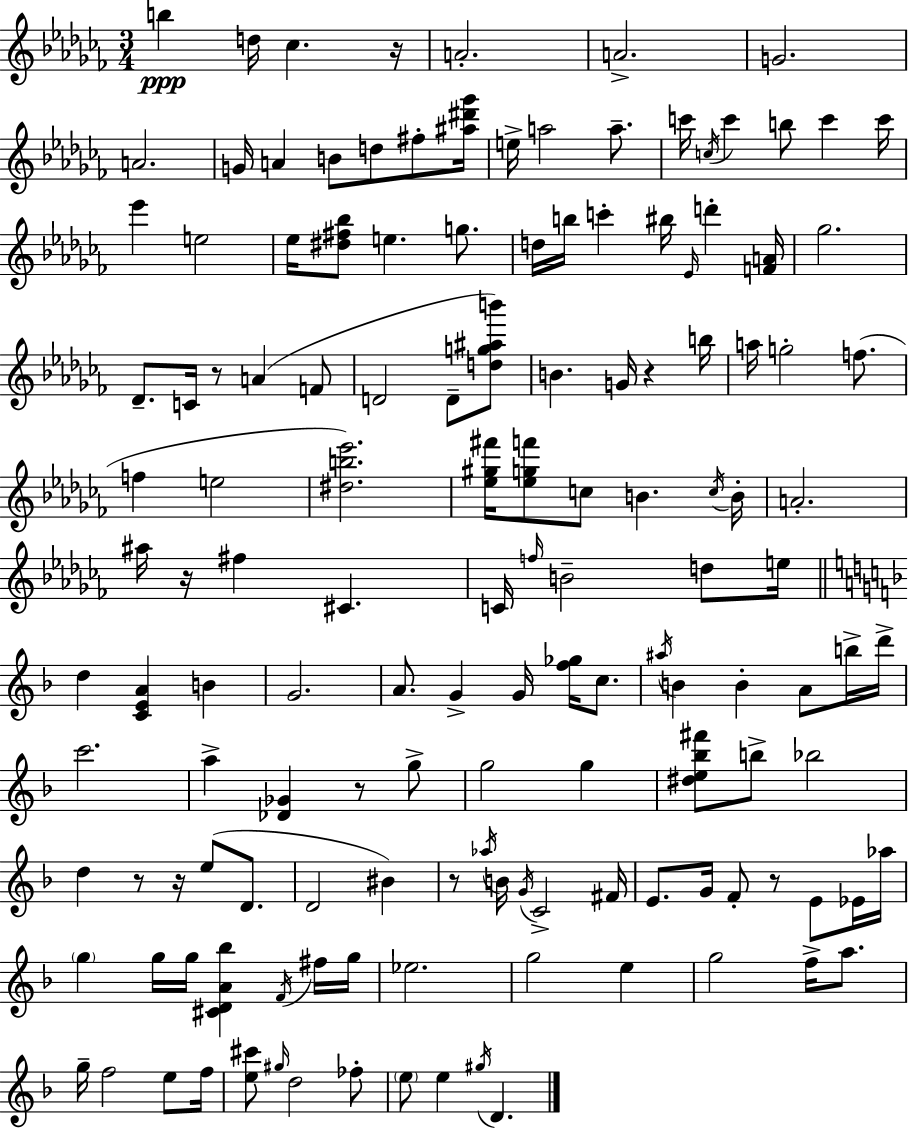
B5/q D5/s Cb5/q. R/s A4/h. A4/h. G4/h. A4/h. G4/s A4/q B4/e D5/e F#5/e [A#5,D#6,Gb6]/s E5/s A5/h A5/e. C6/s {C5/s} C6/q B5/e C6/q C6/s Eb6/q E5/h Eb5/s [D#5,F#5,Bb5]/e E5/q. G5/e. D5/s B5/s C6/q B#5/s {Eb4/s} D6/q [F4,A4]/s Gb5/h. Db4/e. C4/s R/e A4/q F4/e D4/h D4/e [D5,G5,A#5,B6]/e B4/q. G4/s R/q B5/s A5/s G5/h F5/e. F5/q E5/h [D#5,B5,Eb6]/h. [Eb5,G#5,F#6]/s [Eb5,G5,F6]/e C5/e B4/q. {C5/s} B4/s A4/h. A#5/s R/s F#5/q C#4/q. C4/s {F5/s} B4/h D5/e E5/s D5/q [C4,E4,A4]/q B4/q G4/h. A4/e. G4/q G4/s [F5,Gb5]/s C5/e. {A#5/s} B4/q B4/q A4/e B5/s D6/s C6/h. A5/q [Db4,Gb4]/q R/e G5/e G5/h G5/q [D#5,E5,Bb5,F#6]/e B5/e Bb5/h D5/q R/e R/s E5/e D4/e. D4/h B#4/q R/e {Ab5/s} B4/s {G4/s} C4/h F#4/s E4/e. G4/s F4/e R/e E4/e Eb4/s Ab5/s G5/q G5/s G5/s [C#4,D4,A4,Bb5]/q {F4/s} F#5/s G5/s Eb5/h. G5/h E5/q G5/h F5/s A5/e. G5/s F5/h E5/e F5/s [E5,C#6]/e {G#5/s} D5/h Fb5/e E5/e E5/q {G#5/s} D4/q.